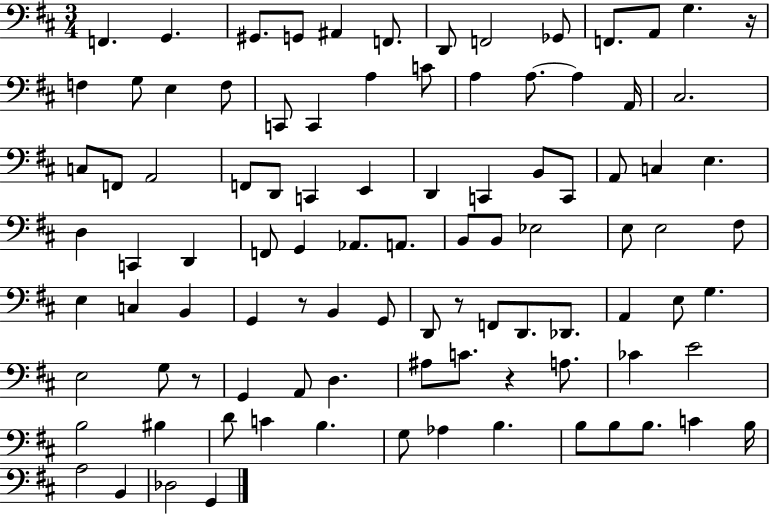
F2/q. G2/q. G#2/e. G2/e A#2/q F2/e. D2/e F2/h Gb2/e F2/e. A2/e G3/q. R/s F3/q G3/e E3/q F3/e C2/e C2/q A3/q C4/e A3/q A3/e. A3/q A2/s C#3/h. C3/e F2/e A2/h F2/e D2/e C2/q E2/q D2/q C2/q B2/e C2/e A2/e C3/q E3/q. D3/q C2/q D2/q F2/e G2/q Ab2/e. A2/e. B2/e B2/e Eb3/h E3/e E3/h F#3/e E3/q C3/q B2/q G2/q R/e B2/q G2/e D2/e R/e F2/e D2/e. Db2/e. A2/q E3/e G3/q. E3/h G3/e R/e G2/q A2/e D3/q. A#3/e C4/e. R/q A3/e. Cb4/q E4/h B3/h B#3/q D4/e C4/q B3/q. G3/e Ab3/q B3/q. B3/e B3/e B3/e. C4/q B3/s A3/h B2/q Db3/h G2/q